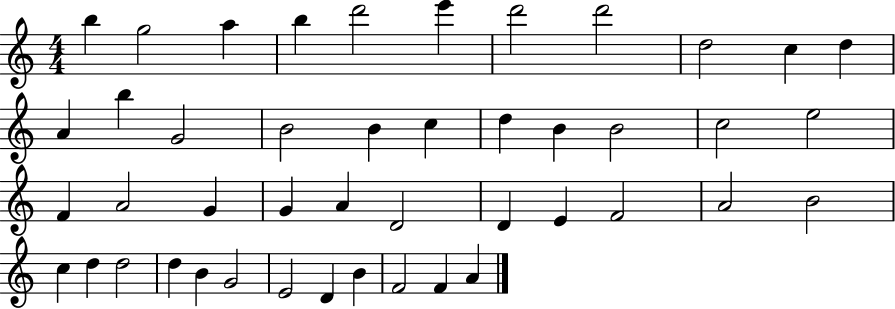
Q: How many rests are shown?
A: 0